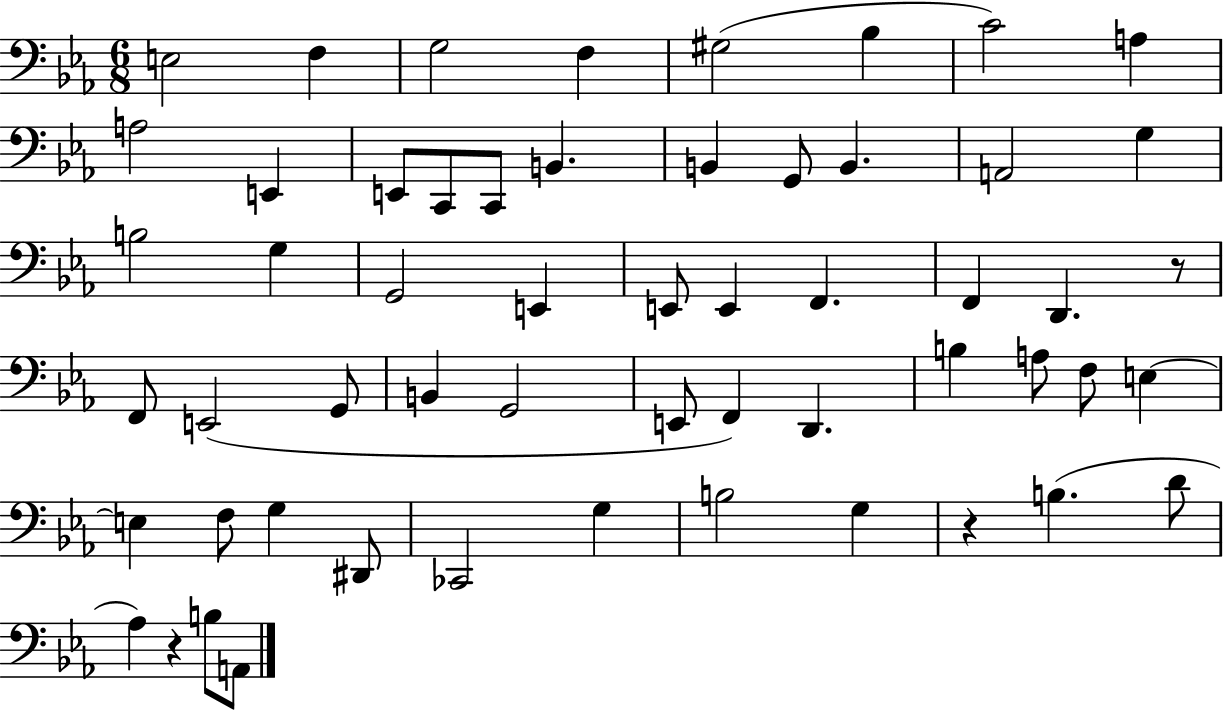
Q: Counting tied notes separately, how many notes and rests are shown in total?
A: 56